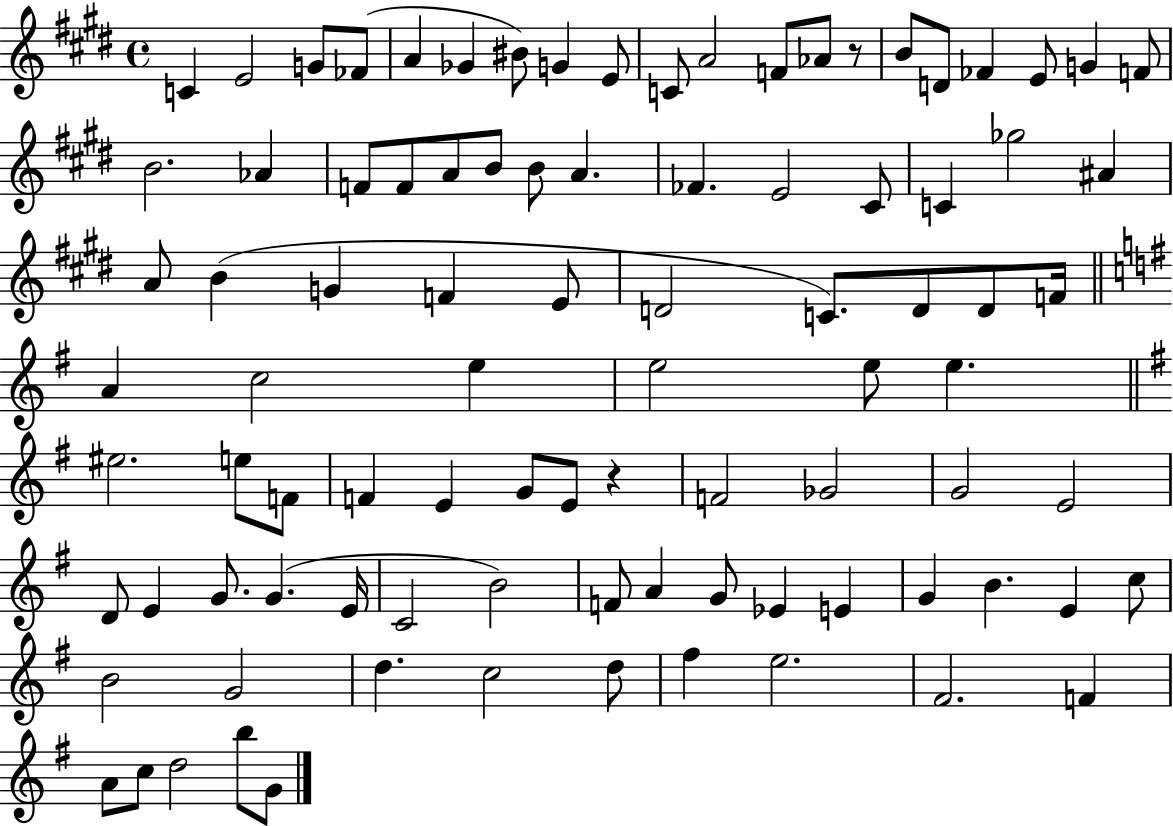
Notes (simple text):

C4/q E4/h G4/e Fb4/e A4/q Gb4/q B#4/e G4/q E4/e C4/e A4/h F4/e Ab4/e R/e B4/e D4/e Fb4/q E4/e G4/q F4/e B4/h. Ab4/q F4/e F4/e A4/e B4/e B4/e A4/q. Fb4/q. E4/h C#4/e C4/q Gb5/h A#4/q A4/e B4/q G4/q F4/q E4/e D4/h C4/e. D4/e D4/e F4/s A4/q C5/h E5/q E5/h E5/e E5/q. E#5/h. E5/e F4/e F4/q E4/q G4/e E4/e R/q F4/h Gb4/h G4/h E4/h D4/e E4/q G4/e. G4/q. E4/s C4/h B4/h F4/e A4/q G4/e Eb4/q E4/q G4/q B4/q. E4/q C5/e B4/h G4/h D5/q. C5/h D5/e F#5/q E5/h. F#4/h. F4/q A4/e C5/e D5/h B5/e G4/e